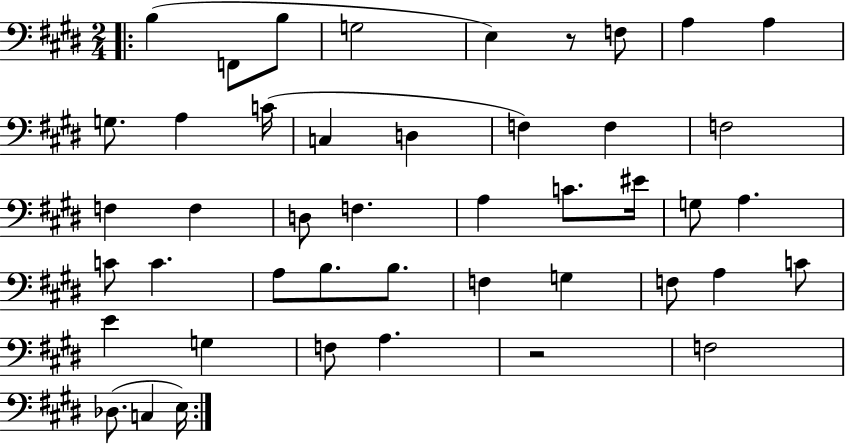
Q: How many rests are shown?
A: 2